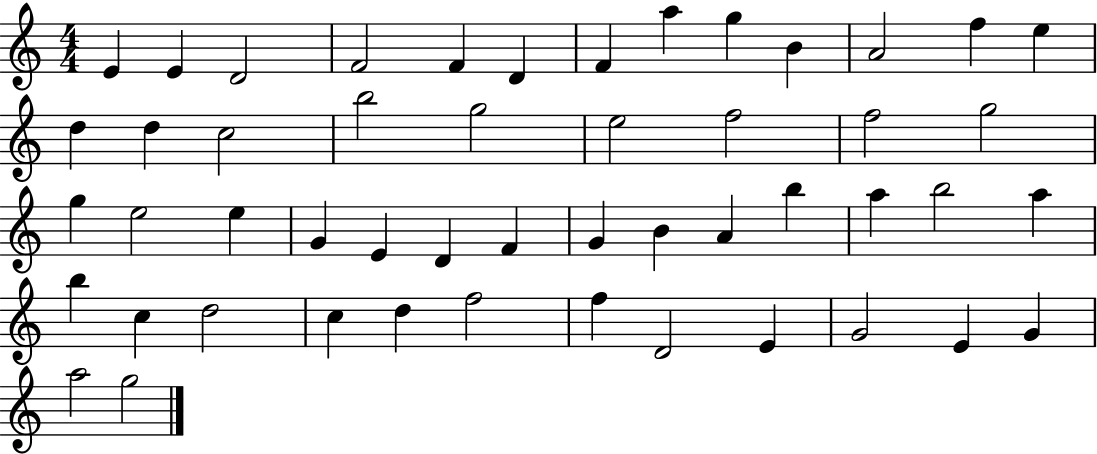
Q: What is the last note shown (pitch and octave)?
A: G5